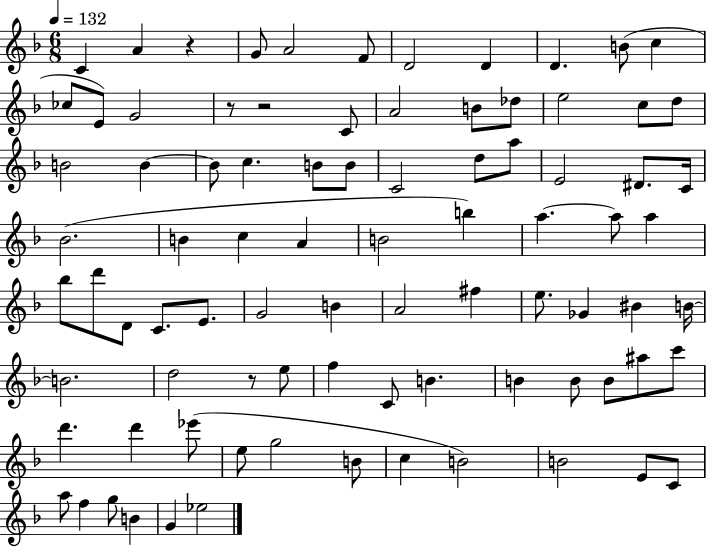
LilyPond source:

{
  \clef treble
  \numericTimeSignature
  \time 6/8
  \key f \major
  \tempo 4 = 132
  c'4 a'4 r4 | g'8 a'2 f'8 | d'2 d'4 | d'4. b'8( c''4 | \break ces''8 e'8) g'2 | r8 r2 c'8 | a'2 b'8 des''8 | e''2 c''8 d''8 | \break b'2 b'4~ | b'8 c''4. b'8 b'8 | c'2 d''8 a''8 | e'2 dis'8. c'16 | \break bes'2.( | b'4 c''4 a'4 | b'2 b''4) | a''4.~ a''8 a''4 | \break bes''8 d'''8 d'8 c'8. e'8. | g'2 b'4 | a'2 fis''4 | e''8. ges'4 bis'4 b'16~ | \break b'2. | d''2 r8 e''8 | f''4 c'8 b'4. | b'4 b'8 b'8 ais''8 c'''8 | \break d'''4. d'''4 ees'''8( | e''8 g''2 b'8 | c''4 b'2) | b'2 e'8 c'8 | \break a''8 f''4 g''8 b'4 | g'4 ees''2 | \bar "|."
}